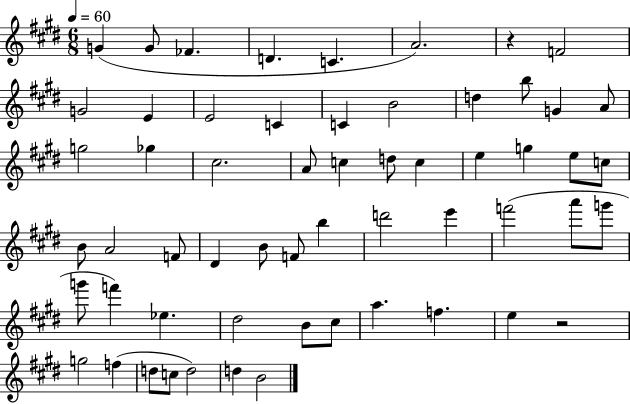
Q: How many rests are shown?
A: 2